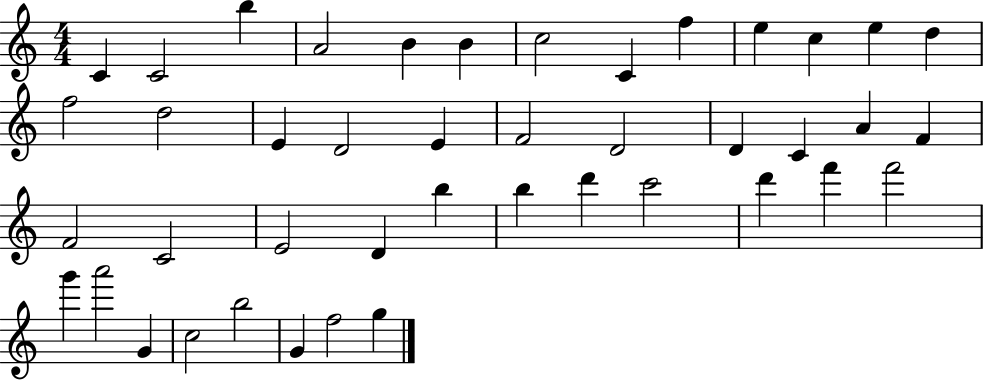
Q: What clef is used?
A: treble